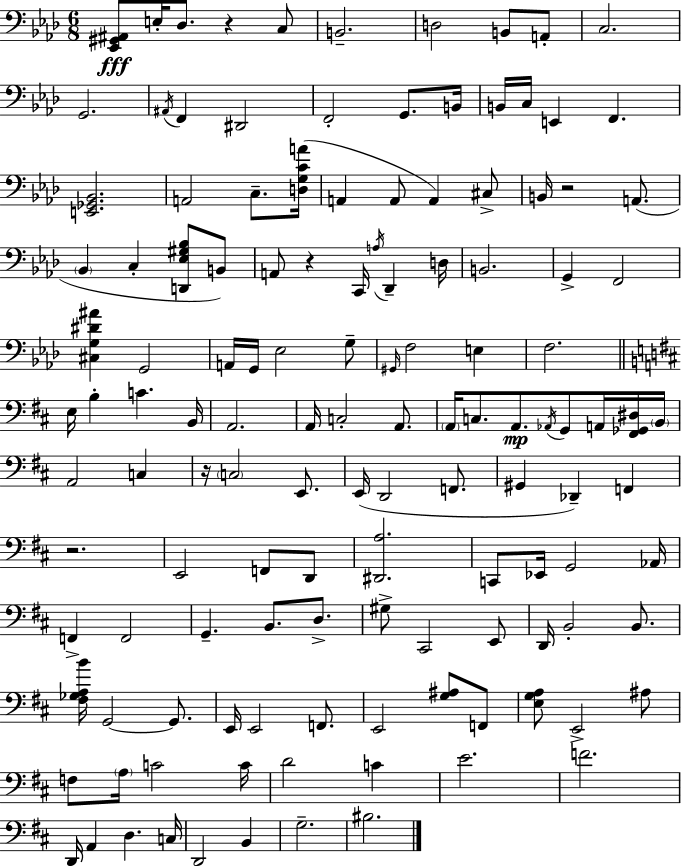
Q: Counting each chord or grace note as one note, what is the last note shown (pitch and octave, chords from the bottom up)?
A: B#3